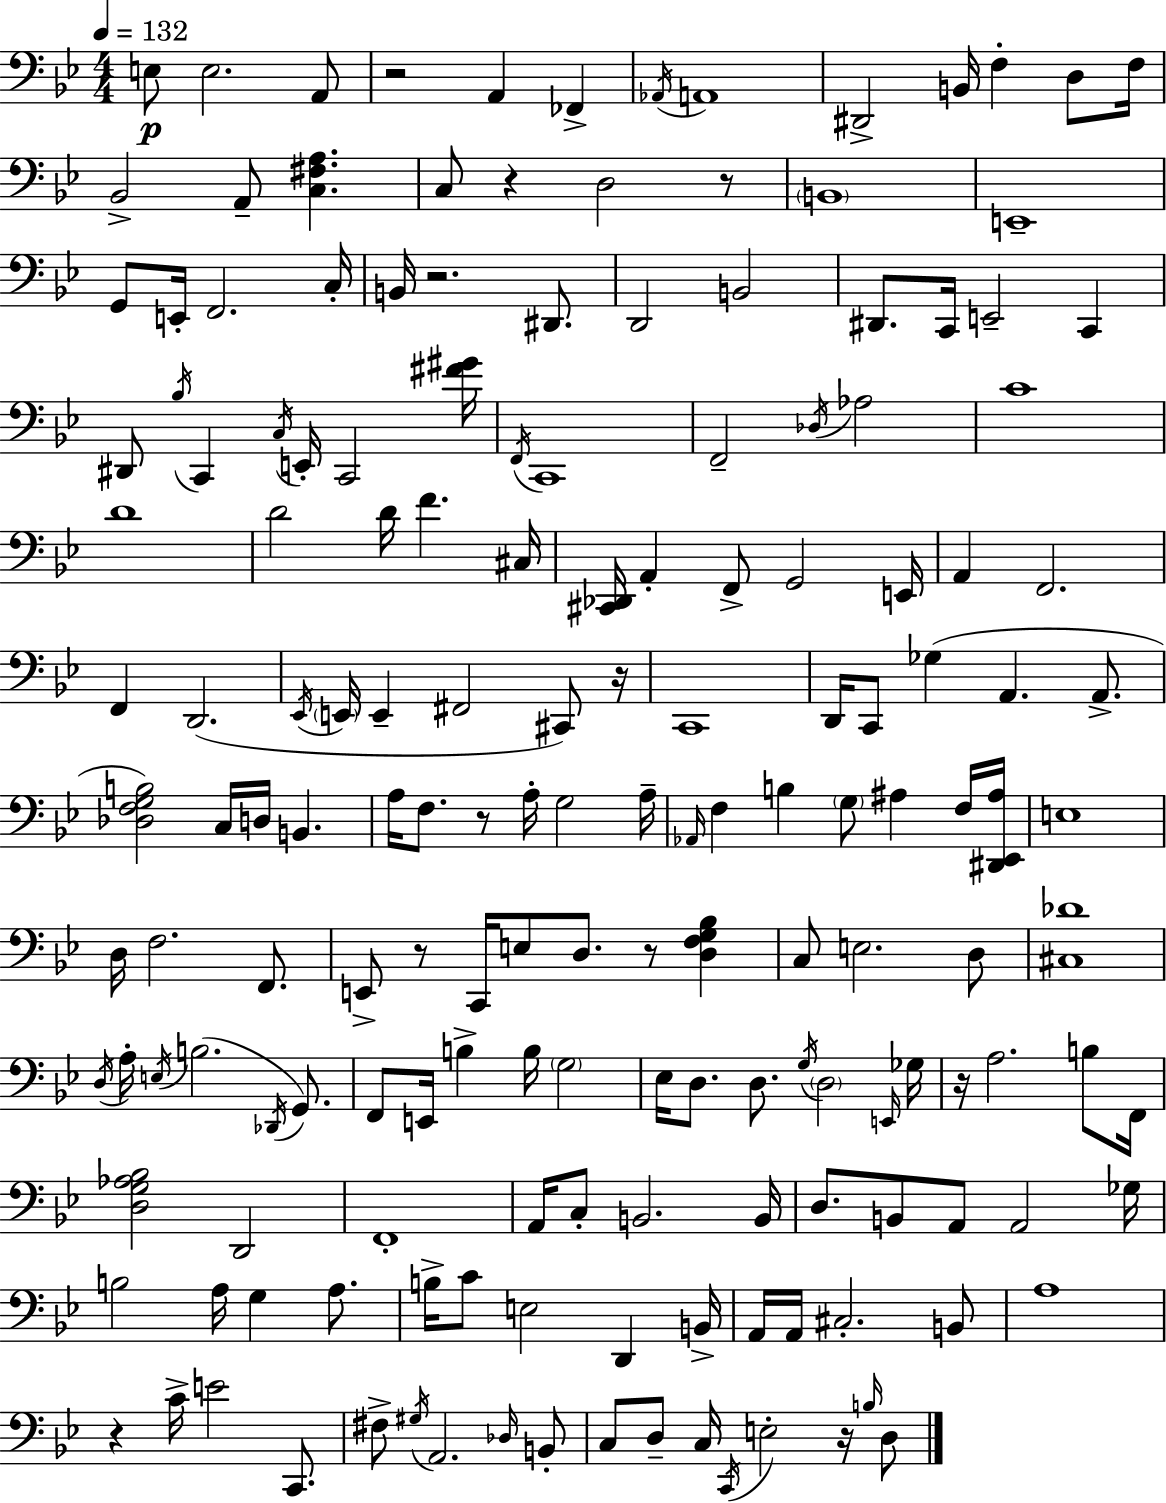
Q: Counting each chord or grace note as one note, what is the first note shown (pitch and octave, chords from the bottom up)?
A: E3